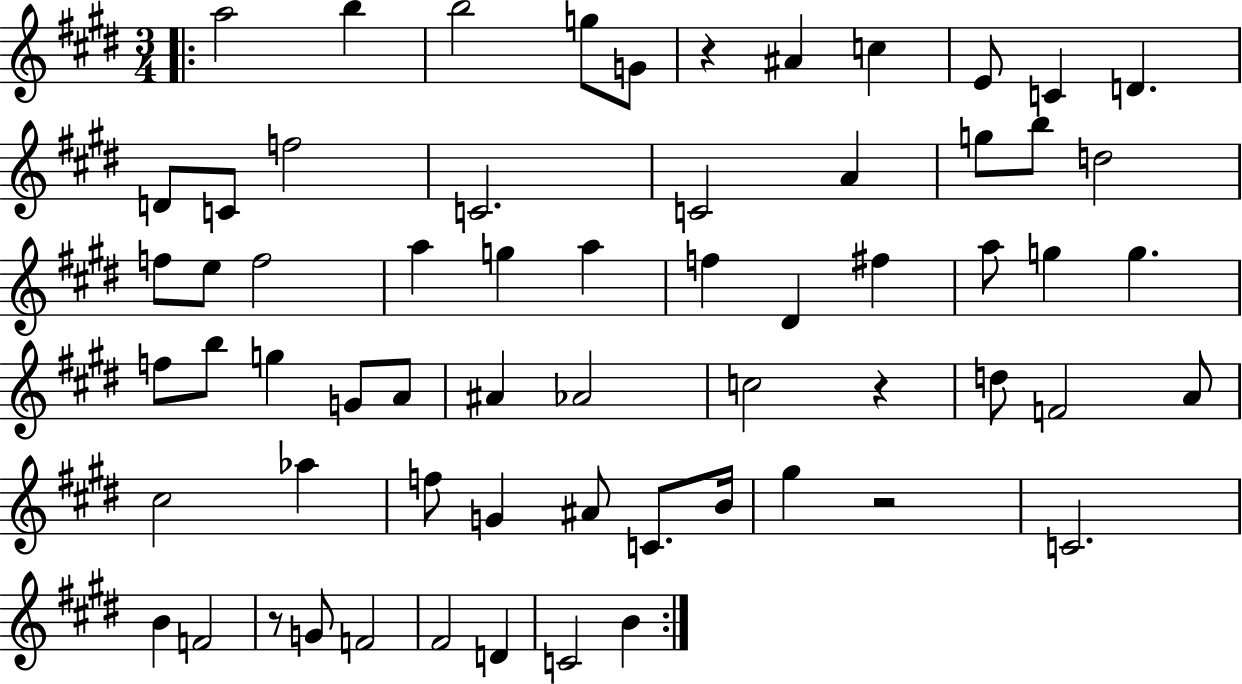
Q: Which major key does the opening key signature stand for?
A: E major